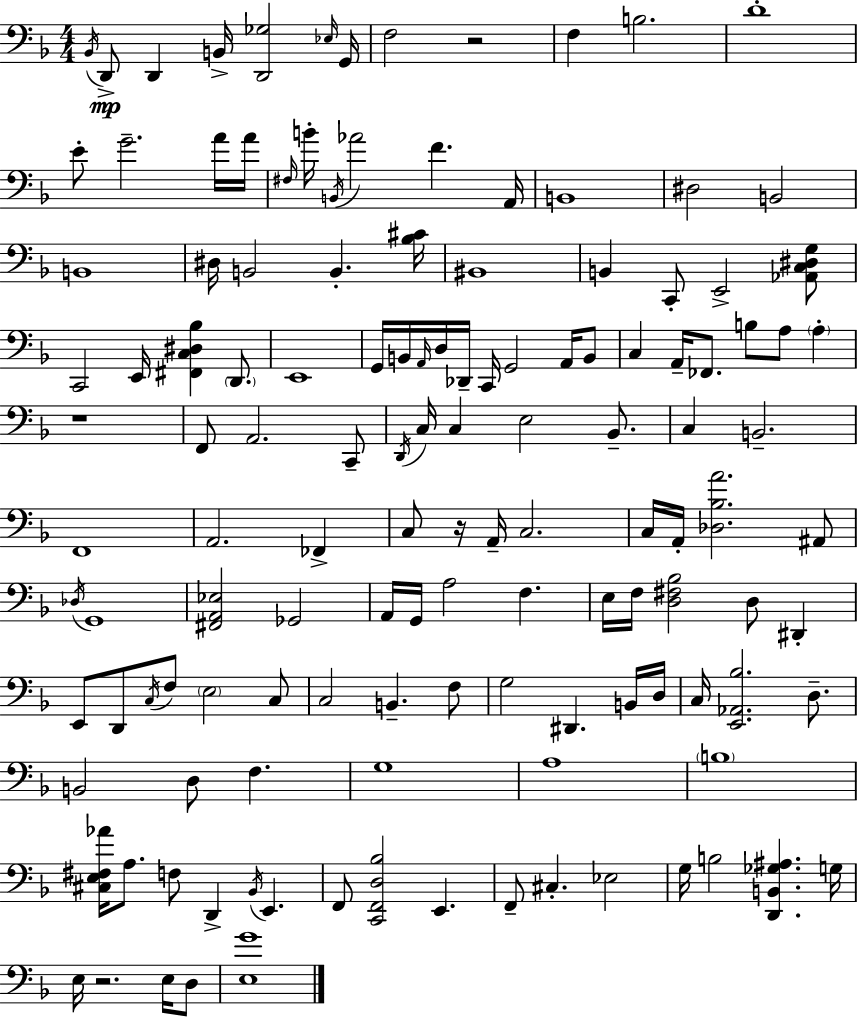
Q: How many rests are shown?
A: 4